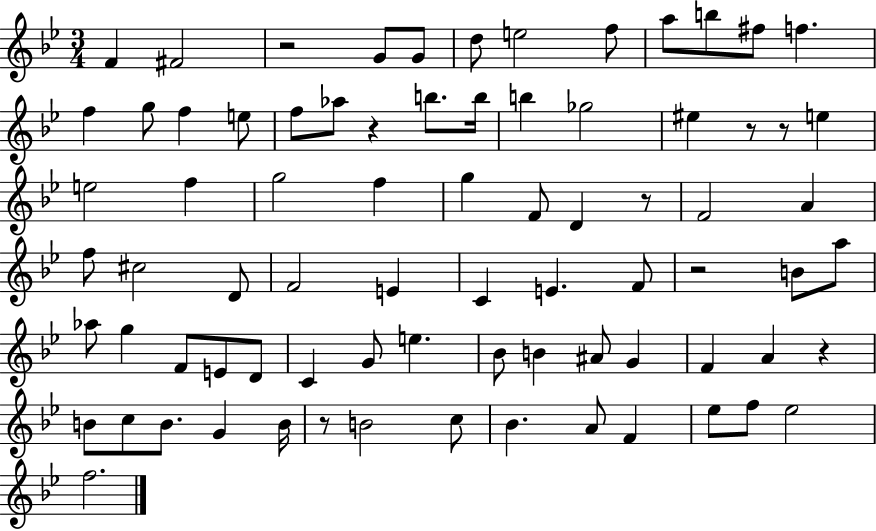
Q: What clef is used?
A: treble